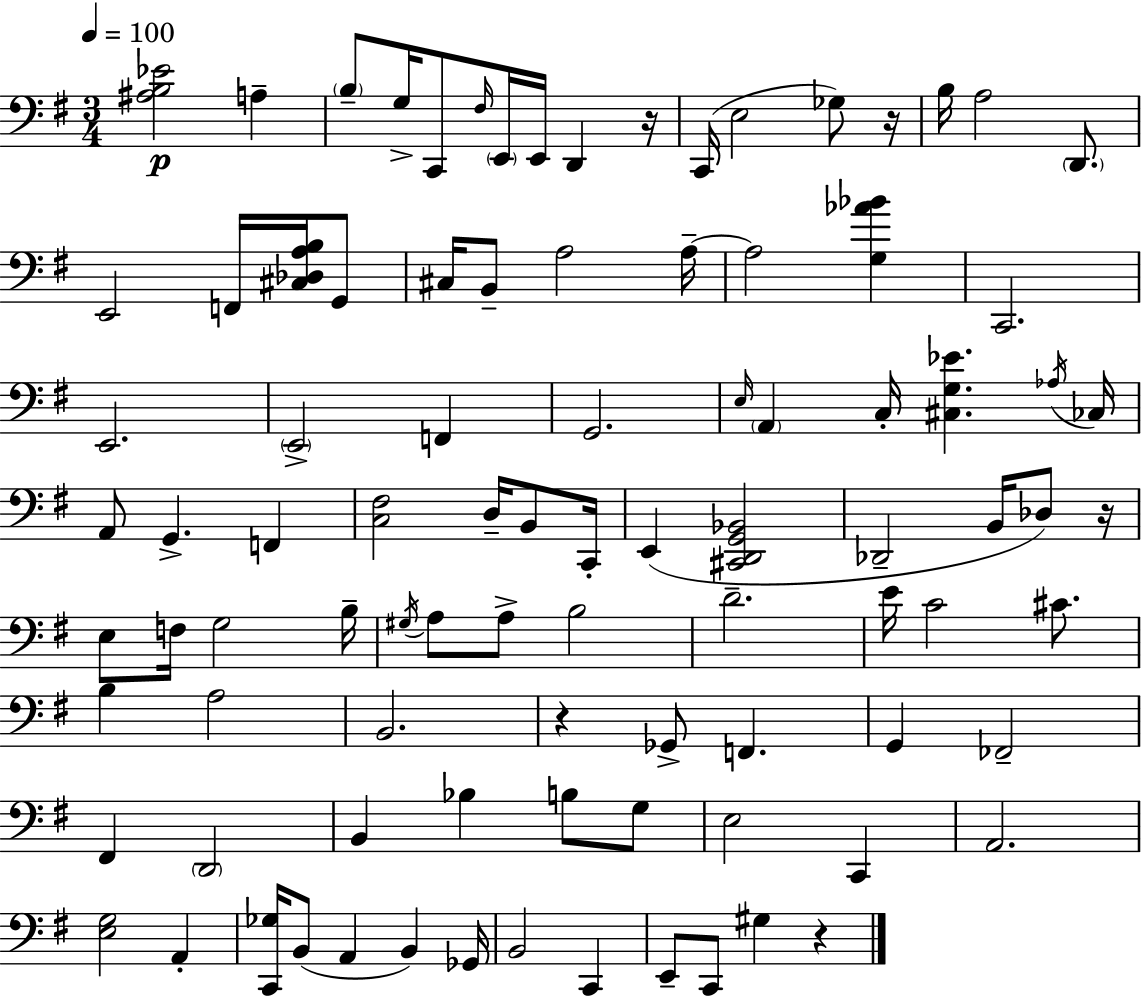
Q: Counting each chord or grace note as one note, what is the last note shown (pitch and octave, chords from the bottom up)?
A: G#3